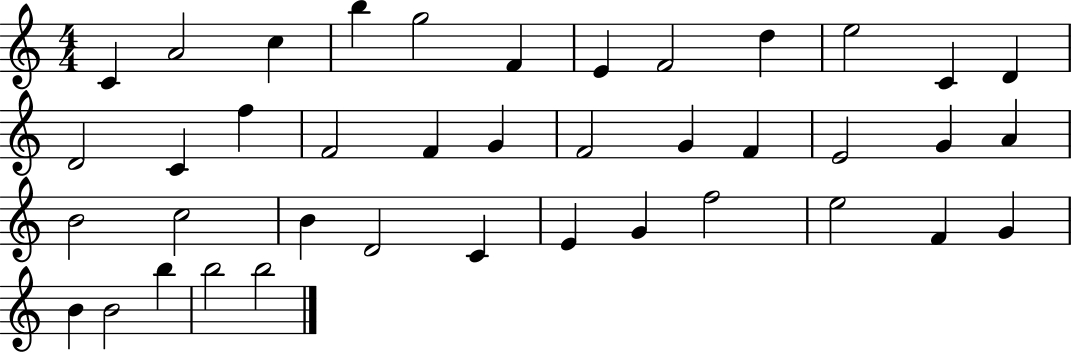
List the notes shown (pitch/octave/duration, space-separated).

C4/q A4/h C5/q B5/q G5/h F4/q E4/q F4/h D5/q E5/h C4/q D4/q D4/h C4/q F5/q F4/h F4/q G4/q F4/h G4/q F4/q E4/h G4/q A4/q B4/h C5/h B4/q D4/h C4/q E4/q G4/q F5/h E5/h F4/q G4/q B4/q B4/h B5/q B5/h B5/h